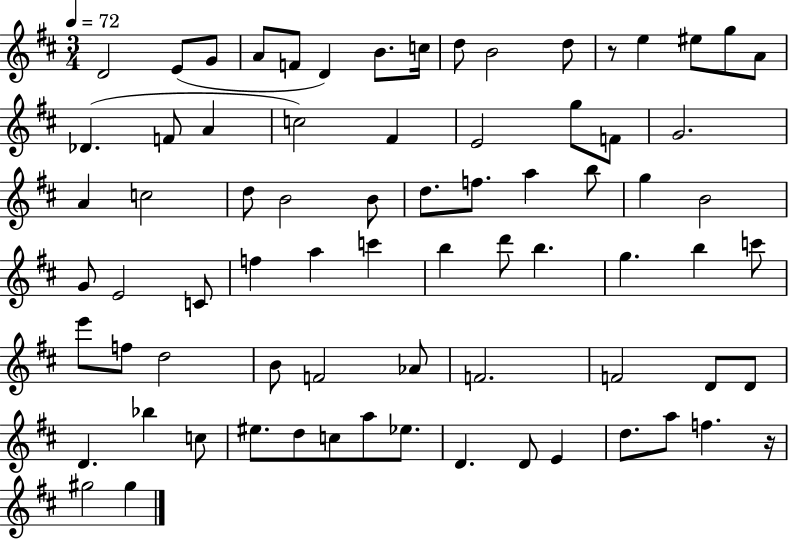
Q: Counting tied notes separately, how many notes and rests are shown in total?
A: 75